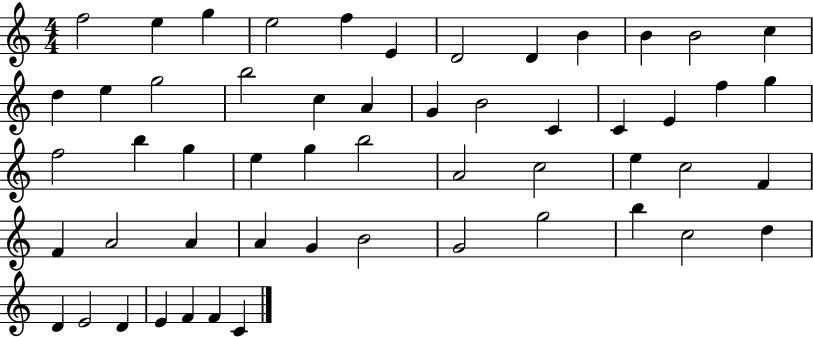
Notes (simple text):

F5/h E5/q G5/q E5/h F5/q E4/q D4/h D4/q B4/q B4/q B4/h C5/q D5/q E5/q G5/h B5/h C5/q A4/q G4/q B4/h C4/q C4/q E4/q F5/q G5/q F5/h B5/q G5/q E5/q G5/q B5/h A4/h C5/h E5/q C5/h F4/q F4/q A4/h A4/q A4/q G4/q B4/h G4/h G5/h B5/q C5/h D5/q D4/q E4/h D4/q E4/q F4/q F4/q C4/q